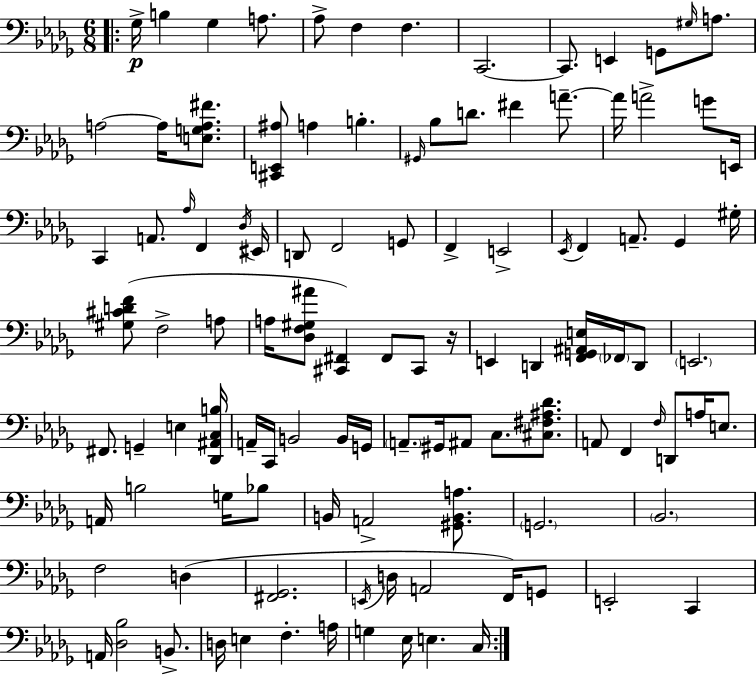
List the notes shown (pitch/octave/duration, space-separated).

Gb3/s B3/q Gb3/q A3/e. Ab3/e F3/q F3/q. C2/h. C2/e. E2/q G2/e {G#3/s} A3/e. A3/h A3/s [E3,G3,A3,F#4]/e. [C#2,E2,A#3]/e A3/q B3/q. {G#2/s} Bb3/e D4/e. F#4/q A4/e. A4/s A4/h G4/e E2/s C2/q A2/e. {Ab3/s} F2/q {Db3/s} E#2/s D2/e F2/h G2/e F2/q E2/h {Eb2/s} F2/q A2/e. Gb2/q G#3/s [G#3,C#4,D4,F4]/e F3/h A3/e A3/s [Db3,F3,G#3,A#4]/e [C#2,F#2]/q F#2/e C#2/e R/s E2/q D2/q [F2,G2,A#2,E3]/s Fb2/s D2/e E2/h. F#2/e. G2/q E3/q [Db2,A#2,C3,B3]/s A2/s C2/s B2/h B2/s G2/s A2/e. G#2/s A#2/e C3/e. [C#3,F#3,A#3,Db4]/e. A2/e F2/q {F3/s} D2/e A3/s E3/e. A2/s B3/h G3/s Bb3/e B2/s A2/h [G#2,B2,A3]/e. G2/h. Bb2/h. F3/h D3/q [F#2,Gb2]/h. {E2/s} D3/s A2/h F2/s G2/e E2/h C2/q A2/s [Db3,Bb3]/h B2/e. D3/s E3/q F3/q. A3/s G3/q Eb3/s E3/q. C3/s